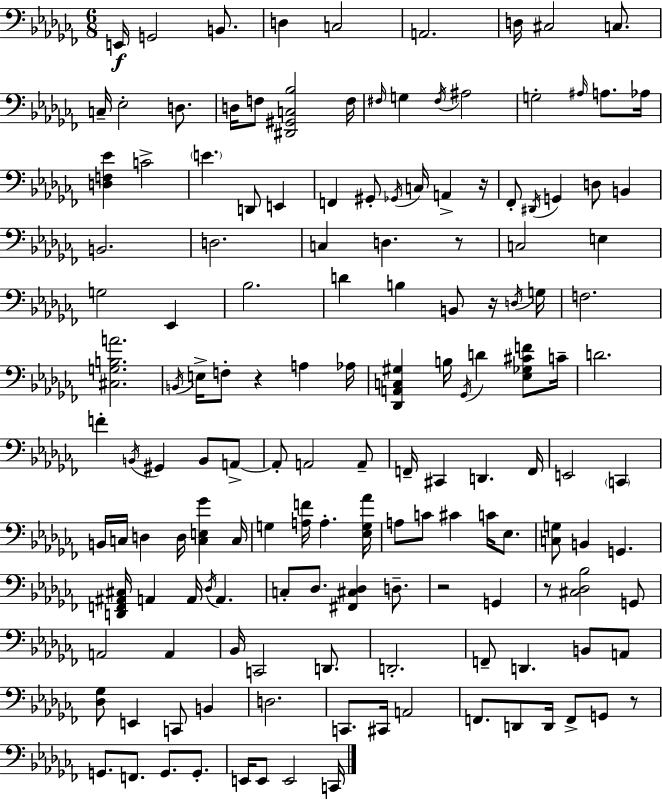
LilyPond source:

{
  \clef bass
  \numericTimeSignature
  \time 6/8
  \key aes \minor
  e,16\f g,2 b,8. | d4 c2 | a,2. | d16 cis2 c8. | \break c16-- ees2-. d8. | d16 f8 <dis, gis, c bes>2 f16 | \grace { fis16 } g4 \acciaccatura { fis16 } ais2 | g2-. \grace { ais16 } a8. aes16 | \break <d f ees'>4 c'2-> | \parenthesize e'4. d,8 e,4 | f,4 gis,8-. \acciaccatura { ges,16 } c16 a,4-> r16 | fes,8-. \acciaccatura { dis,16 } g,4 d8 b,4 | \break b,2. | d2. | c4 d4. r8 | c2 e4 | \break g2 ees,4 | bes2. | d'4 b4 b,8 r16 \acciaccatura { d16 } g16 | f2. | \break <cis g b a'>2. | \acciaccatura { b,16 } e16-> f8-. r4 a4 aes16 | <des, a, c gis>4 b16 \acciaccatura { ges,16 } d'4 <ees ges cis' f'>8 c'16-- | d'2. | \break f'4-. \acciaccatura { b,16 } gis,4 b,8 a,8->~ | a,8-. a,2 a,8-- | f,16-- cis,4 d,4. f,16 | e,2 \parenthesize c,4 | \break b,16 c16 d4 d16 <c e ges'>4 c16 | g4 <a f'>16 a4.-. <ees g aes'>16 | a8 c'8 cis'4 c'16 ees8. | <c g>8 b,4 g,4. | \break <d, f, ais, cis>16 a,4 a,16 \acciaccatura { des16 } a,4. | c8-. des8. <fis, cis des>4 d8.-- | r2 g,4 | r8 <cis des bes>2 g,8 | \break a,2 a,4 | bes,16 c,2 d,8. | d,2.-. | f,8-- d,4. b,8 a,8 | \break <des ges>8 e,4 c,8 b,4 | d2. | c,8. cis,16 a,2 | f,8. d,8 d,16 f,8-> g,8 r8 | \break g,8. f,8. g,8. g,8.-. | e,16 e,8 e,2 c,16 | \bar "|."
}